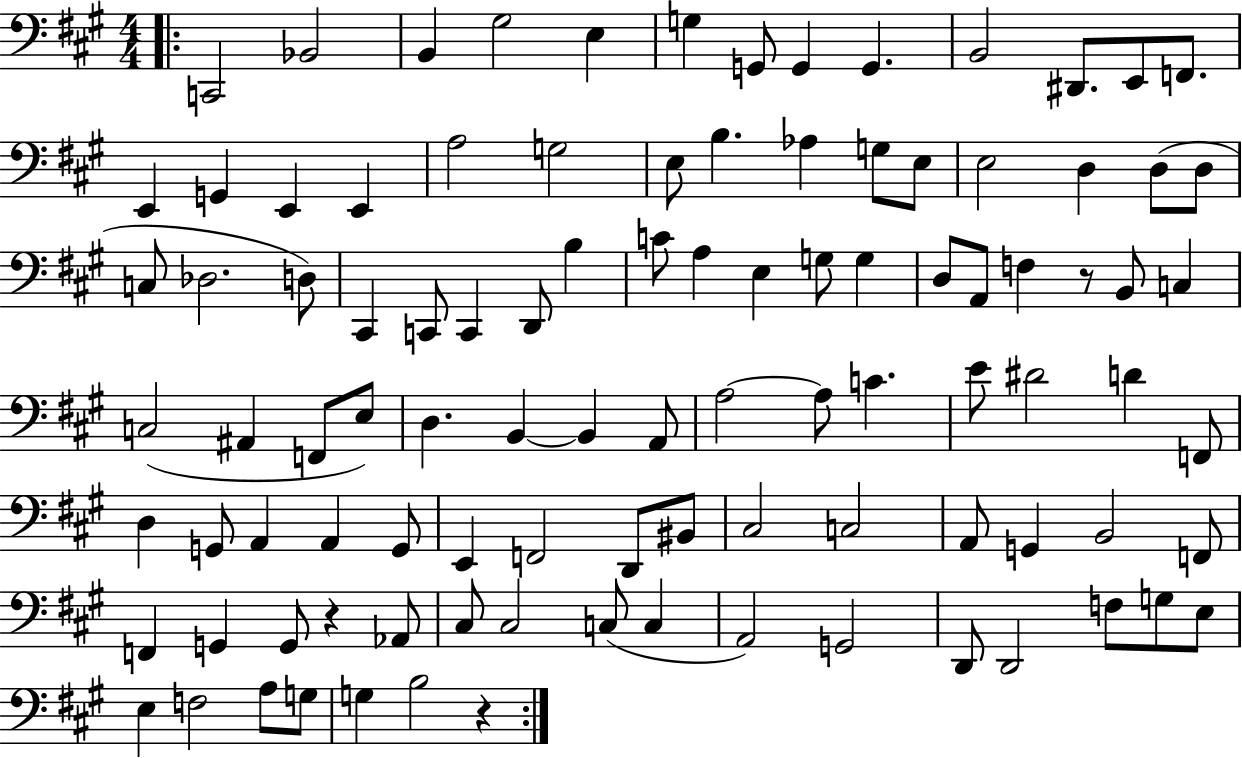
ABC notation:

X:1
T:
M:4/4
L:1/8
K:A clef=bass
|: =C,,4 _B,,4 | B,,2 G,4 E,2 | =G,2 =G,, =G,,2 =G,,3 | B,,4 ^D,,3/2 E,, =F,,3/2 |
E,,2 =G,,2 E,,2 E,,2 | A,4 =G,4 | E, B,3 _A,2 =G, E, | E,4 D,2 (D, D, |
=C, _D,6 =D,) | C,,2 =C,, =C,,2 D,, B,2 | =C A,2 E,2 =G, =G,2 | D, A,, =F,2 z B,, =C,2 |
(=C,4 ^A,,2 =F,, E,) | D,3 B,,2- B,,2 A,, | A,4- A, =C3 | E ^D4 =D2 =F,, |
D,2 =G,, A,,2 A,,2 =G,, | E,,2 =F,,4 D,, ^B,, | C,4 =C,4 | A,, =G,,2 B,,4 =F,, |
=F,,2 =G,,2 =G,, z2 _A,, | C, C,4 (=C, =C,2 | A,,4) =G,,4 | D,, D,,4 =F, =G, E, |
E,2 =F,4 A, =G, | =G,2 B,4 z2 :|